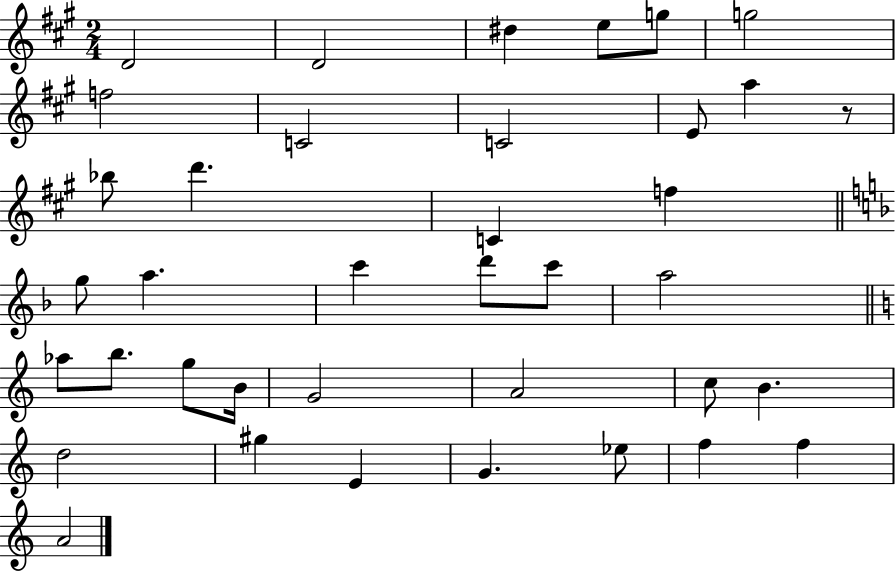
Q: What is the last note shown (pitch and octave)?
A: A4